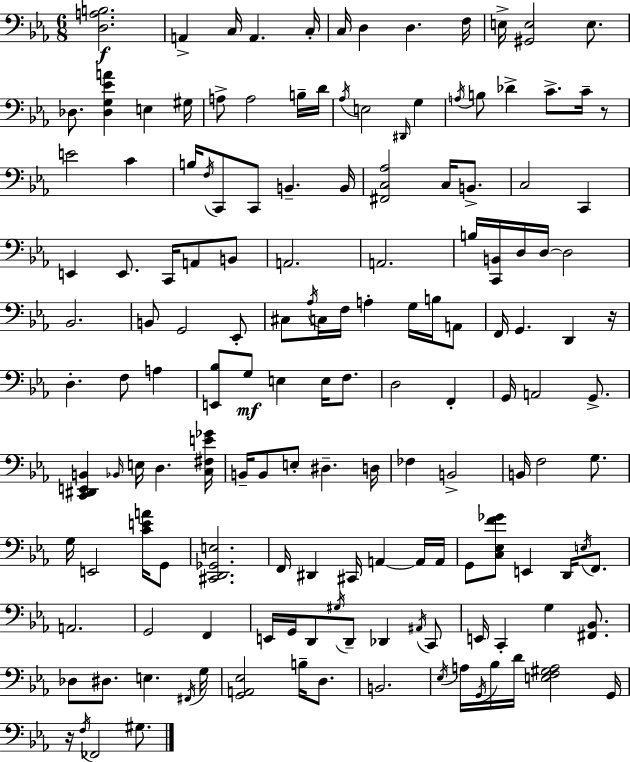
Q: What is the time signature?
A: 6/8